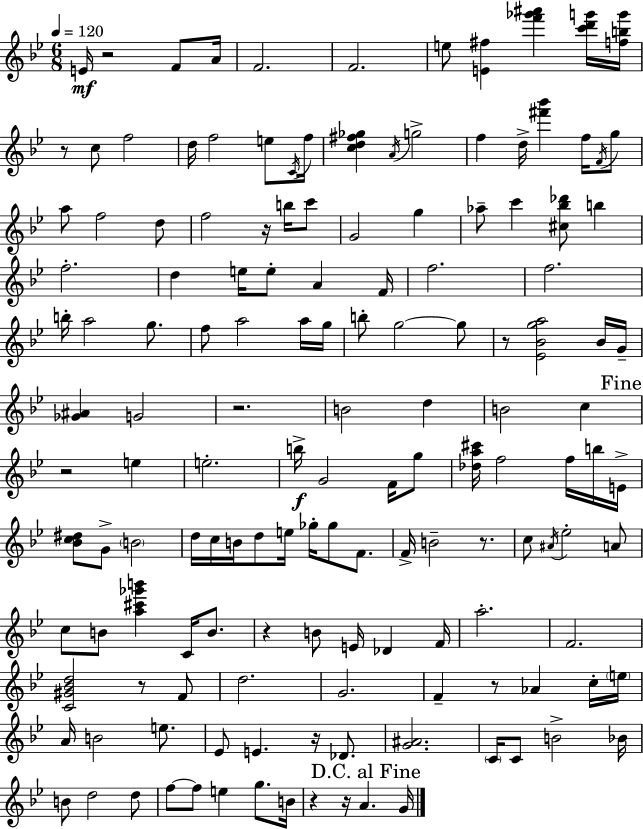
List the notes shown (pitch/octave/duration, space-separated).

E4/s R/h F4/e A4/s F4/h. F4/h. E5/e [E4,F#5]/q [F6,Gb6,A#6]/q [C6,D6,G6]/s [F5,B5,G6]/s R/e C5/e F5/h D5/s F5/h E5/e {C4/s} F5/s [C5,D5,F#5,Gb5]/q {A4/s} G5/h F5/q D5/s [F#6,Bb6]/q F5/s {F4/s} G5/e A5/e F5/h D5/e F5/h R/s B5/s C6/e G4/h G5/q Ab5/e C6/q [C#5,Bb5,Db6]/e B5/q F5/h. D5/q E5/s E5/e A4/q F4/s F5/h. F5/h. B5/s A5/h G5/e. F5/e A5/h A5/s G5/s B5/e G5/h G5/e R/e [Eb4,Bb4,G5,A5]/h Bb4/s G4/s [Gb4,A#4]/q G4/h R/h. B4/h D5/q B4/h C5/q R/h E5/q E5/h. B5/s G4/h F4/s G5/e [Db5,A5,C#6]/s F5/h F5/s B5/s E4/s [Bb4,C5,D#5]/e G4/e B4/h D5/s C5/s B4/s D5/e E5/s Gb5/s Gb5/e F4/e. F4/s B4/h R/e. C5/e {A#4/s} Eb5/h A4/e C5/e B4/e [A5,C#6,Gb6,B6]/q C4/s B4/e. R/q B4/e E4/s Db4/q F4/s A5/h. F4/h. [C4,G#4,Bb4,D5]/h R/e F4/e D5/h. G4/h. F4/q R/e Ab4/q C5/s E5/s A4/s B4/h E5/e. Eb4/e E4/q. R/s Db4/e. [G4,A#4]/h. C4/s C4/e B4/h Bb4/s B4/e D5/h D5/e F5/e F5/e E5/q G5/e. B4/s R/q R/s A4/q. G4/s